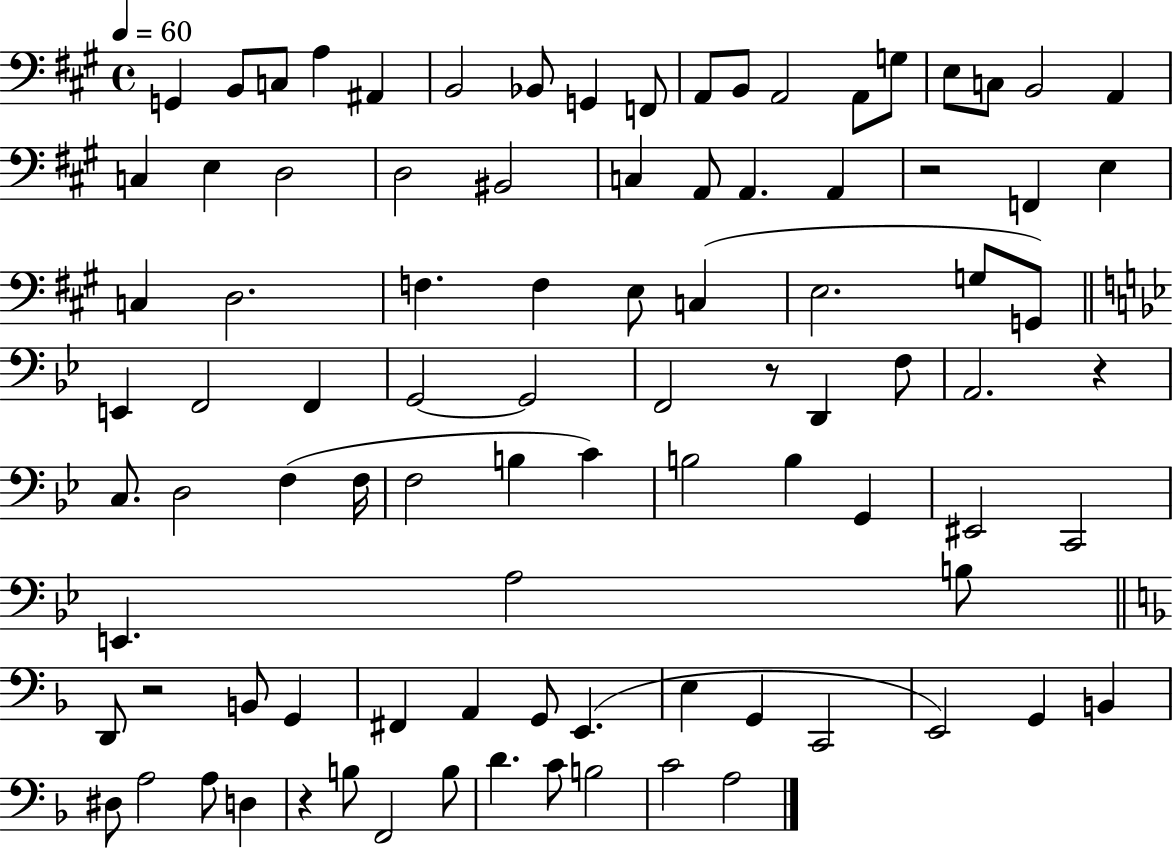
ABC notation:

X:1
T:
M:C
L:1/8
Q:1/4=60
K:A clef=bass
=G,,2 B,, =C, A,2 ^A,,2 | B,,4 _B,, =G,,2 =F,, | A,, B,, A,,4 A,, =G, | E, =C, B,,4 A,,2 |
=C,2 E,2 D,4 | D,4 ^B,,4 | =C,2 A,, A,,3 A,,2 | z4 =F,,2 E,2 |
=C,2 D,6 | =F,3 =F,2 E, (=C,2 | E,6 =G, =G,,) ||
K:Bb clef=bass
=E,,2 F,,4 F,,2 | G,,4- G,,4 | F,,4 z D,,2 F, | A,,6 z2 |
C,3/2 D,4 (F,2 F,/2 | F,4 =B,2 C2) | =B,4 =B,2 G,,2 | ^E,,4 C,,4 |
=E,,3 A,4 =B, ||
K:F clef=bass
D,, z4 =B,, G,,2 | ^F,,2 A,,2 G,, (E,,3 | E,2 G,,2 C,,4 | E,,4) G,,2 =B,,2 |
^D, A,4 A, =D,2 | z2 =B, F,,4 =B, | D3 C =B,4 | C4 A,4 |]